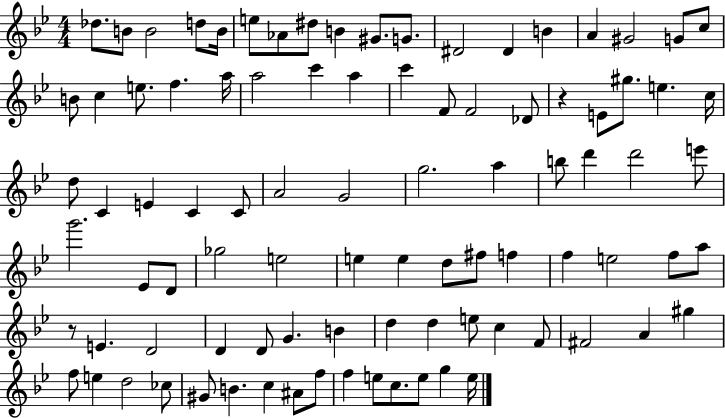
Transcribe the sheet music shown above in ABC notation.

X:1
T:
M:4/4
L:1/8
K:Bb
_d3/2 =B =B4 =d =B/2 | =e _A ^d =B2 ^G3/2 =G3/2 | ^D4 ^D2 =B2 | A2 ^G4 =G c |
=B c2 =e3/2 f3 a/2 | a4 c'2 a2 | c'2 F F4 _D | z2 =E ^g3/2 =e3 c/2 |
d C2 =E2 C2 C | A4 G4 | g6 a2 | =b d'2 d'4 =e' |
g'6 E D | _g4 =e4 | =e2 =e2 d ^f =f2 | f2 =e4 f a |
z =E3 D4 | D2 D G3 =B2 | d2 d2 =e c2 F | ^F4 A2 ^g2 |
f =e2 d4 _c | ^G =B3 c2 ^A f | f2 =e c3/2 =e g2 =e/2 |]